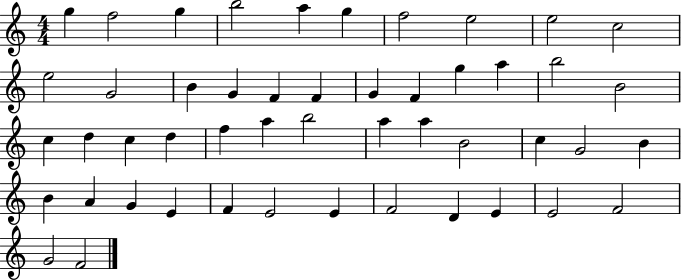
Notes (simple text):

G5/q F5/h G5/q B5/h A5/q G5/q F5/h E5/h E5/h C5/h E5/h G4/h B4/q G4/q F4/q F4/q G4/q F4/q G5/q A5/q B5/h B4/h C5/q D5/q C5/q D5/q F5/q A5/q B5/h A5/q A5/q B4/h C5/q G4/h B4/q B4/q A4/q G4/q E4/q F4/q E4/h E4/q F4/h D4/q E4/q E4/h F4/h G4/h F4/h